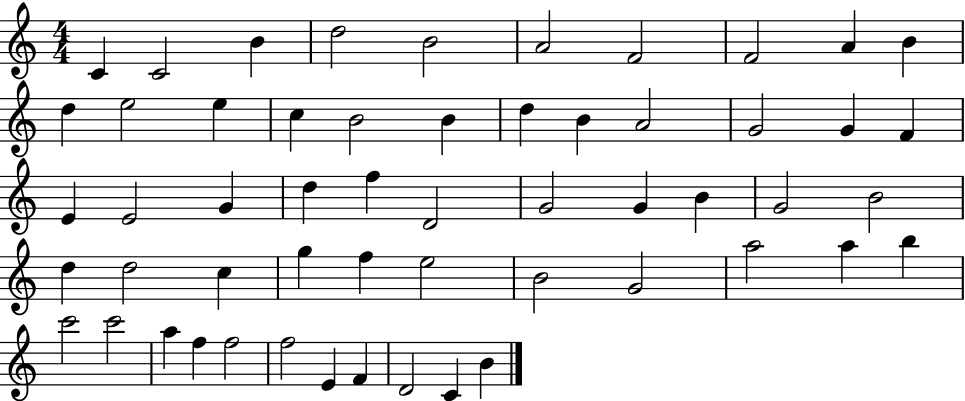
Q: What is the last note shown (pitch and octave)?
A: B4